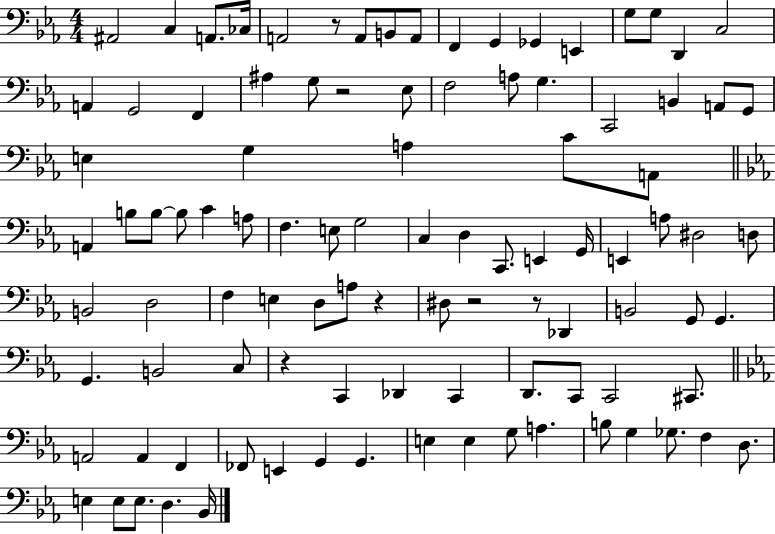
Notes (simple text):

A#2/h C3/q A2/e. Cb3/s A2/h R/e A2/e B2/e A2/e F2/q G2/q Gb2/q E2/q G3/e G3/e D2/q C3/h A2/q G2/h F2/q A#3/q G3/e R/h Eb3/e F3/h A3/e G3/q. C2/h B2/q A2/e G2/e E3/q G3/q A3/q C4/e A2/e A2/q B3/e B3/e B3/e C4/q A3/e F3/q. E3/e G3/h C3/q D3/q C2/e. E2/q G2/s E2/q A3/e D#3/h D3/e B2/h D3/h F3/q E3/q D3/e A3/e R/q D#3/e R/h R/e Db2/q B2/h G2/e G2/q. G2/q. B2/h C3/e R/q C2/q Db2/q C2/q D2/e. C2/e C2/h C#2/e. A2/h A2/q F2/q Fb2/e E2/q G2/q G2/q. E3/q E3/q G3/e A3/q. B3/e G3/q Gb3/e. F3/q D3/e. E3/q E3/e E3/e. D3/q. Bb2/s